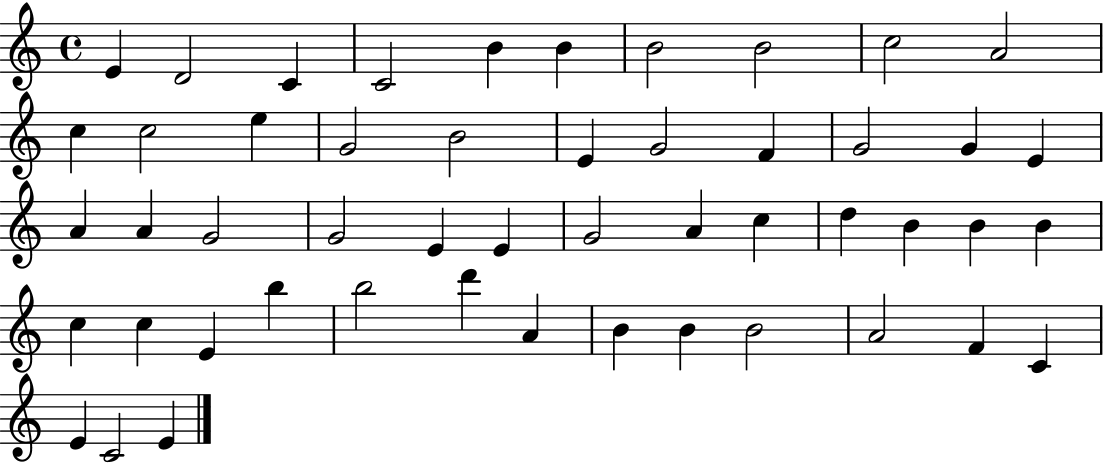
{
  \clef treble
  \time 4/4
  \defaultTimeSignature
  \key c \major
  e'4 d'2 c'4 | c'2 b'4 b'4 | b'2 b'2 | c''2 a'2 | \break c''4 c''2 e''4 | g'2 b'2 | e'4 g'2 f'4 | g'2 g'4 e'4 | \break a'4 a'4 g'2 | g'2 e'4 e'4 | g'2 a'4 c''4 | d''4 b'4 b'4 b'4 | \break c''4 c''4 e'4 b''4 | b''2 d'''4 a'4 | b'4 b'4 b'2 | a'2 f'4 c'4 | \break e'4 c'2 e'4 | \bar "|."
}